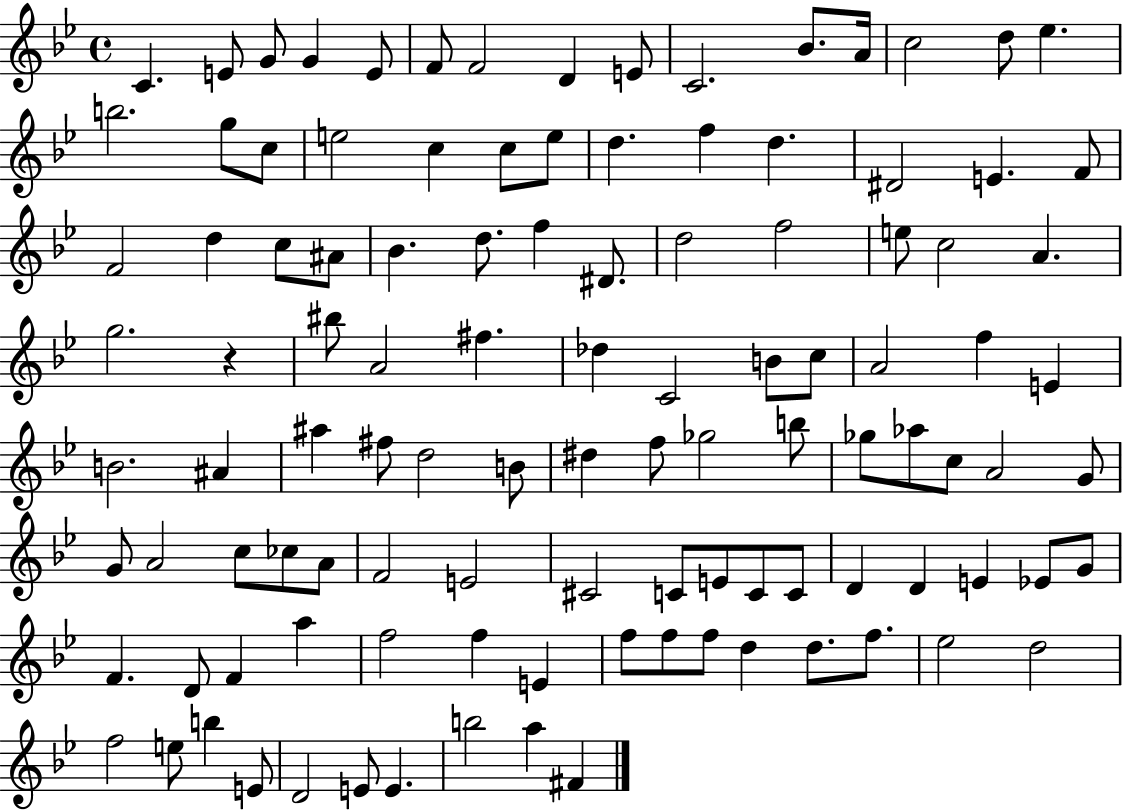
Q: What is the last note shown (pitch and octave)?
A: F#4